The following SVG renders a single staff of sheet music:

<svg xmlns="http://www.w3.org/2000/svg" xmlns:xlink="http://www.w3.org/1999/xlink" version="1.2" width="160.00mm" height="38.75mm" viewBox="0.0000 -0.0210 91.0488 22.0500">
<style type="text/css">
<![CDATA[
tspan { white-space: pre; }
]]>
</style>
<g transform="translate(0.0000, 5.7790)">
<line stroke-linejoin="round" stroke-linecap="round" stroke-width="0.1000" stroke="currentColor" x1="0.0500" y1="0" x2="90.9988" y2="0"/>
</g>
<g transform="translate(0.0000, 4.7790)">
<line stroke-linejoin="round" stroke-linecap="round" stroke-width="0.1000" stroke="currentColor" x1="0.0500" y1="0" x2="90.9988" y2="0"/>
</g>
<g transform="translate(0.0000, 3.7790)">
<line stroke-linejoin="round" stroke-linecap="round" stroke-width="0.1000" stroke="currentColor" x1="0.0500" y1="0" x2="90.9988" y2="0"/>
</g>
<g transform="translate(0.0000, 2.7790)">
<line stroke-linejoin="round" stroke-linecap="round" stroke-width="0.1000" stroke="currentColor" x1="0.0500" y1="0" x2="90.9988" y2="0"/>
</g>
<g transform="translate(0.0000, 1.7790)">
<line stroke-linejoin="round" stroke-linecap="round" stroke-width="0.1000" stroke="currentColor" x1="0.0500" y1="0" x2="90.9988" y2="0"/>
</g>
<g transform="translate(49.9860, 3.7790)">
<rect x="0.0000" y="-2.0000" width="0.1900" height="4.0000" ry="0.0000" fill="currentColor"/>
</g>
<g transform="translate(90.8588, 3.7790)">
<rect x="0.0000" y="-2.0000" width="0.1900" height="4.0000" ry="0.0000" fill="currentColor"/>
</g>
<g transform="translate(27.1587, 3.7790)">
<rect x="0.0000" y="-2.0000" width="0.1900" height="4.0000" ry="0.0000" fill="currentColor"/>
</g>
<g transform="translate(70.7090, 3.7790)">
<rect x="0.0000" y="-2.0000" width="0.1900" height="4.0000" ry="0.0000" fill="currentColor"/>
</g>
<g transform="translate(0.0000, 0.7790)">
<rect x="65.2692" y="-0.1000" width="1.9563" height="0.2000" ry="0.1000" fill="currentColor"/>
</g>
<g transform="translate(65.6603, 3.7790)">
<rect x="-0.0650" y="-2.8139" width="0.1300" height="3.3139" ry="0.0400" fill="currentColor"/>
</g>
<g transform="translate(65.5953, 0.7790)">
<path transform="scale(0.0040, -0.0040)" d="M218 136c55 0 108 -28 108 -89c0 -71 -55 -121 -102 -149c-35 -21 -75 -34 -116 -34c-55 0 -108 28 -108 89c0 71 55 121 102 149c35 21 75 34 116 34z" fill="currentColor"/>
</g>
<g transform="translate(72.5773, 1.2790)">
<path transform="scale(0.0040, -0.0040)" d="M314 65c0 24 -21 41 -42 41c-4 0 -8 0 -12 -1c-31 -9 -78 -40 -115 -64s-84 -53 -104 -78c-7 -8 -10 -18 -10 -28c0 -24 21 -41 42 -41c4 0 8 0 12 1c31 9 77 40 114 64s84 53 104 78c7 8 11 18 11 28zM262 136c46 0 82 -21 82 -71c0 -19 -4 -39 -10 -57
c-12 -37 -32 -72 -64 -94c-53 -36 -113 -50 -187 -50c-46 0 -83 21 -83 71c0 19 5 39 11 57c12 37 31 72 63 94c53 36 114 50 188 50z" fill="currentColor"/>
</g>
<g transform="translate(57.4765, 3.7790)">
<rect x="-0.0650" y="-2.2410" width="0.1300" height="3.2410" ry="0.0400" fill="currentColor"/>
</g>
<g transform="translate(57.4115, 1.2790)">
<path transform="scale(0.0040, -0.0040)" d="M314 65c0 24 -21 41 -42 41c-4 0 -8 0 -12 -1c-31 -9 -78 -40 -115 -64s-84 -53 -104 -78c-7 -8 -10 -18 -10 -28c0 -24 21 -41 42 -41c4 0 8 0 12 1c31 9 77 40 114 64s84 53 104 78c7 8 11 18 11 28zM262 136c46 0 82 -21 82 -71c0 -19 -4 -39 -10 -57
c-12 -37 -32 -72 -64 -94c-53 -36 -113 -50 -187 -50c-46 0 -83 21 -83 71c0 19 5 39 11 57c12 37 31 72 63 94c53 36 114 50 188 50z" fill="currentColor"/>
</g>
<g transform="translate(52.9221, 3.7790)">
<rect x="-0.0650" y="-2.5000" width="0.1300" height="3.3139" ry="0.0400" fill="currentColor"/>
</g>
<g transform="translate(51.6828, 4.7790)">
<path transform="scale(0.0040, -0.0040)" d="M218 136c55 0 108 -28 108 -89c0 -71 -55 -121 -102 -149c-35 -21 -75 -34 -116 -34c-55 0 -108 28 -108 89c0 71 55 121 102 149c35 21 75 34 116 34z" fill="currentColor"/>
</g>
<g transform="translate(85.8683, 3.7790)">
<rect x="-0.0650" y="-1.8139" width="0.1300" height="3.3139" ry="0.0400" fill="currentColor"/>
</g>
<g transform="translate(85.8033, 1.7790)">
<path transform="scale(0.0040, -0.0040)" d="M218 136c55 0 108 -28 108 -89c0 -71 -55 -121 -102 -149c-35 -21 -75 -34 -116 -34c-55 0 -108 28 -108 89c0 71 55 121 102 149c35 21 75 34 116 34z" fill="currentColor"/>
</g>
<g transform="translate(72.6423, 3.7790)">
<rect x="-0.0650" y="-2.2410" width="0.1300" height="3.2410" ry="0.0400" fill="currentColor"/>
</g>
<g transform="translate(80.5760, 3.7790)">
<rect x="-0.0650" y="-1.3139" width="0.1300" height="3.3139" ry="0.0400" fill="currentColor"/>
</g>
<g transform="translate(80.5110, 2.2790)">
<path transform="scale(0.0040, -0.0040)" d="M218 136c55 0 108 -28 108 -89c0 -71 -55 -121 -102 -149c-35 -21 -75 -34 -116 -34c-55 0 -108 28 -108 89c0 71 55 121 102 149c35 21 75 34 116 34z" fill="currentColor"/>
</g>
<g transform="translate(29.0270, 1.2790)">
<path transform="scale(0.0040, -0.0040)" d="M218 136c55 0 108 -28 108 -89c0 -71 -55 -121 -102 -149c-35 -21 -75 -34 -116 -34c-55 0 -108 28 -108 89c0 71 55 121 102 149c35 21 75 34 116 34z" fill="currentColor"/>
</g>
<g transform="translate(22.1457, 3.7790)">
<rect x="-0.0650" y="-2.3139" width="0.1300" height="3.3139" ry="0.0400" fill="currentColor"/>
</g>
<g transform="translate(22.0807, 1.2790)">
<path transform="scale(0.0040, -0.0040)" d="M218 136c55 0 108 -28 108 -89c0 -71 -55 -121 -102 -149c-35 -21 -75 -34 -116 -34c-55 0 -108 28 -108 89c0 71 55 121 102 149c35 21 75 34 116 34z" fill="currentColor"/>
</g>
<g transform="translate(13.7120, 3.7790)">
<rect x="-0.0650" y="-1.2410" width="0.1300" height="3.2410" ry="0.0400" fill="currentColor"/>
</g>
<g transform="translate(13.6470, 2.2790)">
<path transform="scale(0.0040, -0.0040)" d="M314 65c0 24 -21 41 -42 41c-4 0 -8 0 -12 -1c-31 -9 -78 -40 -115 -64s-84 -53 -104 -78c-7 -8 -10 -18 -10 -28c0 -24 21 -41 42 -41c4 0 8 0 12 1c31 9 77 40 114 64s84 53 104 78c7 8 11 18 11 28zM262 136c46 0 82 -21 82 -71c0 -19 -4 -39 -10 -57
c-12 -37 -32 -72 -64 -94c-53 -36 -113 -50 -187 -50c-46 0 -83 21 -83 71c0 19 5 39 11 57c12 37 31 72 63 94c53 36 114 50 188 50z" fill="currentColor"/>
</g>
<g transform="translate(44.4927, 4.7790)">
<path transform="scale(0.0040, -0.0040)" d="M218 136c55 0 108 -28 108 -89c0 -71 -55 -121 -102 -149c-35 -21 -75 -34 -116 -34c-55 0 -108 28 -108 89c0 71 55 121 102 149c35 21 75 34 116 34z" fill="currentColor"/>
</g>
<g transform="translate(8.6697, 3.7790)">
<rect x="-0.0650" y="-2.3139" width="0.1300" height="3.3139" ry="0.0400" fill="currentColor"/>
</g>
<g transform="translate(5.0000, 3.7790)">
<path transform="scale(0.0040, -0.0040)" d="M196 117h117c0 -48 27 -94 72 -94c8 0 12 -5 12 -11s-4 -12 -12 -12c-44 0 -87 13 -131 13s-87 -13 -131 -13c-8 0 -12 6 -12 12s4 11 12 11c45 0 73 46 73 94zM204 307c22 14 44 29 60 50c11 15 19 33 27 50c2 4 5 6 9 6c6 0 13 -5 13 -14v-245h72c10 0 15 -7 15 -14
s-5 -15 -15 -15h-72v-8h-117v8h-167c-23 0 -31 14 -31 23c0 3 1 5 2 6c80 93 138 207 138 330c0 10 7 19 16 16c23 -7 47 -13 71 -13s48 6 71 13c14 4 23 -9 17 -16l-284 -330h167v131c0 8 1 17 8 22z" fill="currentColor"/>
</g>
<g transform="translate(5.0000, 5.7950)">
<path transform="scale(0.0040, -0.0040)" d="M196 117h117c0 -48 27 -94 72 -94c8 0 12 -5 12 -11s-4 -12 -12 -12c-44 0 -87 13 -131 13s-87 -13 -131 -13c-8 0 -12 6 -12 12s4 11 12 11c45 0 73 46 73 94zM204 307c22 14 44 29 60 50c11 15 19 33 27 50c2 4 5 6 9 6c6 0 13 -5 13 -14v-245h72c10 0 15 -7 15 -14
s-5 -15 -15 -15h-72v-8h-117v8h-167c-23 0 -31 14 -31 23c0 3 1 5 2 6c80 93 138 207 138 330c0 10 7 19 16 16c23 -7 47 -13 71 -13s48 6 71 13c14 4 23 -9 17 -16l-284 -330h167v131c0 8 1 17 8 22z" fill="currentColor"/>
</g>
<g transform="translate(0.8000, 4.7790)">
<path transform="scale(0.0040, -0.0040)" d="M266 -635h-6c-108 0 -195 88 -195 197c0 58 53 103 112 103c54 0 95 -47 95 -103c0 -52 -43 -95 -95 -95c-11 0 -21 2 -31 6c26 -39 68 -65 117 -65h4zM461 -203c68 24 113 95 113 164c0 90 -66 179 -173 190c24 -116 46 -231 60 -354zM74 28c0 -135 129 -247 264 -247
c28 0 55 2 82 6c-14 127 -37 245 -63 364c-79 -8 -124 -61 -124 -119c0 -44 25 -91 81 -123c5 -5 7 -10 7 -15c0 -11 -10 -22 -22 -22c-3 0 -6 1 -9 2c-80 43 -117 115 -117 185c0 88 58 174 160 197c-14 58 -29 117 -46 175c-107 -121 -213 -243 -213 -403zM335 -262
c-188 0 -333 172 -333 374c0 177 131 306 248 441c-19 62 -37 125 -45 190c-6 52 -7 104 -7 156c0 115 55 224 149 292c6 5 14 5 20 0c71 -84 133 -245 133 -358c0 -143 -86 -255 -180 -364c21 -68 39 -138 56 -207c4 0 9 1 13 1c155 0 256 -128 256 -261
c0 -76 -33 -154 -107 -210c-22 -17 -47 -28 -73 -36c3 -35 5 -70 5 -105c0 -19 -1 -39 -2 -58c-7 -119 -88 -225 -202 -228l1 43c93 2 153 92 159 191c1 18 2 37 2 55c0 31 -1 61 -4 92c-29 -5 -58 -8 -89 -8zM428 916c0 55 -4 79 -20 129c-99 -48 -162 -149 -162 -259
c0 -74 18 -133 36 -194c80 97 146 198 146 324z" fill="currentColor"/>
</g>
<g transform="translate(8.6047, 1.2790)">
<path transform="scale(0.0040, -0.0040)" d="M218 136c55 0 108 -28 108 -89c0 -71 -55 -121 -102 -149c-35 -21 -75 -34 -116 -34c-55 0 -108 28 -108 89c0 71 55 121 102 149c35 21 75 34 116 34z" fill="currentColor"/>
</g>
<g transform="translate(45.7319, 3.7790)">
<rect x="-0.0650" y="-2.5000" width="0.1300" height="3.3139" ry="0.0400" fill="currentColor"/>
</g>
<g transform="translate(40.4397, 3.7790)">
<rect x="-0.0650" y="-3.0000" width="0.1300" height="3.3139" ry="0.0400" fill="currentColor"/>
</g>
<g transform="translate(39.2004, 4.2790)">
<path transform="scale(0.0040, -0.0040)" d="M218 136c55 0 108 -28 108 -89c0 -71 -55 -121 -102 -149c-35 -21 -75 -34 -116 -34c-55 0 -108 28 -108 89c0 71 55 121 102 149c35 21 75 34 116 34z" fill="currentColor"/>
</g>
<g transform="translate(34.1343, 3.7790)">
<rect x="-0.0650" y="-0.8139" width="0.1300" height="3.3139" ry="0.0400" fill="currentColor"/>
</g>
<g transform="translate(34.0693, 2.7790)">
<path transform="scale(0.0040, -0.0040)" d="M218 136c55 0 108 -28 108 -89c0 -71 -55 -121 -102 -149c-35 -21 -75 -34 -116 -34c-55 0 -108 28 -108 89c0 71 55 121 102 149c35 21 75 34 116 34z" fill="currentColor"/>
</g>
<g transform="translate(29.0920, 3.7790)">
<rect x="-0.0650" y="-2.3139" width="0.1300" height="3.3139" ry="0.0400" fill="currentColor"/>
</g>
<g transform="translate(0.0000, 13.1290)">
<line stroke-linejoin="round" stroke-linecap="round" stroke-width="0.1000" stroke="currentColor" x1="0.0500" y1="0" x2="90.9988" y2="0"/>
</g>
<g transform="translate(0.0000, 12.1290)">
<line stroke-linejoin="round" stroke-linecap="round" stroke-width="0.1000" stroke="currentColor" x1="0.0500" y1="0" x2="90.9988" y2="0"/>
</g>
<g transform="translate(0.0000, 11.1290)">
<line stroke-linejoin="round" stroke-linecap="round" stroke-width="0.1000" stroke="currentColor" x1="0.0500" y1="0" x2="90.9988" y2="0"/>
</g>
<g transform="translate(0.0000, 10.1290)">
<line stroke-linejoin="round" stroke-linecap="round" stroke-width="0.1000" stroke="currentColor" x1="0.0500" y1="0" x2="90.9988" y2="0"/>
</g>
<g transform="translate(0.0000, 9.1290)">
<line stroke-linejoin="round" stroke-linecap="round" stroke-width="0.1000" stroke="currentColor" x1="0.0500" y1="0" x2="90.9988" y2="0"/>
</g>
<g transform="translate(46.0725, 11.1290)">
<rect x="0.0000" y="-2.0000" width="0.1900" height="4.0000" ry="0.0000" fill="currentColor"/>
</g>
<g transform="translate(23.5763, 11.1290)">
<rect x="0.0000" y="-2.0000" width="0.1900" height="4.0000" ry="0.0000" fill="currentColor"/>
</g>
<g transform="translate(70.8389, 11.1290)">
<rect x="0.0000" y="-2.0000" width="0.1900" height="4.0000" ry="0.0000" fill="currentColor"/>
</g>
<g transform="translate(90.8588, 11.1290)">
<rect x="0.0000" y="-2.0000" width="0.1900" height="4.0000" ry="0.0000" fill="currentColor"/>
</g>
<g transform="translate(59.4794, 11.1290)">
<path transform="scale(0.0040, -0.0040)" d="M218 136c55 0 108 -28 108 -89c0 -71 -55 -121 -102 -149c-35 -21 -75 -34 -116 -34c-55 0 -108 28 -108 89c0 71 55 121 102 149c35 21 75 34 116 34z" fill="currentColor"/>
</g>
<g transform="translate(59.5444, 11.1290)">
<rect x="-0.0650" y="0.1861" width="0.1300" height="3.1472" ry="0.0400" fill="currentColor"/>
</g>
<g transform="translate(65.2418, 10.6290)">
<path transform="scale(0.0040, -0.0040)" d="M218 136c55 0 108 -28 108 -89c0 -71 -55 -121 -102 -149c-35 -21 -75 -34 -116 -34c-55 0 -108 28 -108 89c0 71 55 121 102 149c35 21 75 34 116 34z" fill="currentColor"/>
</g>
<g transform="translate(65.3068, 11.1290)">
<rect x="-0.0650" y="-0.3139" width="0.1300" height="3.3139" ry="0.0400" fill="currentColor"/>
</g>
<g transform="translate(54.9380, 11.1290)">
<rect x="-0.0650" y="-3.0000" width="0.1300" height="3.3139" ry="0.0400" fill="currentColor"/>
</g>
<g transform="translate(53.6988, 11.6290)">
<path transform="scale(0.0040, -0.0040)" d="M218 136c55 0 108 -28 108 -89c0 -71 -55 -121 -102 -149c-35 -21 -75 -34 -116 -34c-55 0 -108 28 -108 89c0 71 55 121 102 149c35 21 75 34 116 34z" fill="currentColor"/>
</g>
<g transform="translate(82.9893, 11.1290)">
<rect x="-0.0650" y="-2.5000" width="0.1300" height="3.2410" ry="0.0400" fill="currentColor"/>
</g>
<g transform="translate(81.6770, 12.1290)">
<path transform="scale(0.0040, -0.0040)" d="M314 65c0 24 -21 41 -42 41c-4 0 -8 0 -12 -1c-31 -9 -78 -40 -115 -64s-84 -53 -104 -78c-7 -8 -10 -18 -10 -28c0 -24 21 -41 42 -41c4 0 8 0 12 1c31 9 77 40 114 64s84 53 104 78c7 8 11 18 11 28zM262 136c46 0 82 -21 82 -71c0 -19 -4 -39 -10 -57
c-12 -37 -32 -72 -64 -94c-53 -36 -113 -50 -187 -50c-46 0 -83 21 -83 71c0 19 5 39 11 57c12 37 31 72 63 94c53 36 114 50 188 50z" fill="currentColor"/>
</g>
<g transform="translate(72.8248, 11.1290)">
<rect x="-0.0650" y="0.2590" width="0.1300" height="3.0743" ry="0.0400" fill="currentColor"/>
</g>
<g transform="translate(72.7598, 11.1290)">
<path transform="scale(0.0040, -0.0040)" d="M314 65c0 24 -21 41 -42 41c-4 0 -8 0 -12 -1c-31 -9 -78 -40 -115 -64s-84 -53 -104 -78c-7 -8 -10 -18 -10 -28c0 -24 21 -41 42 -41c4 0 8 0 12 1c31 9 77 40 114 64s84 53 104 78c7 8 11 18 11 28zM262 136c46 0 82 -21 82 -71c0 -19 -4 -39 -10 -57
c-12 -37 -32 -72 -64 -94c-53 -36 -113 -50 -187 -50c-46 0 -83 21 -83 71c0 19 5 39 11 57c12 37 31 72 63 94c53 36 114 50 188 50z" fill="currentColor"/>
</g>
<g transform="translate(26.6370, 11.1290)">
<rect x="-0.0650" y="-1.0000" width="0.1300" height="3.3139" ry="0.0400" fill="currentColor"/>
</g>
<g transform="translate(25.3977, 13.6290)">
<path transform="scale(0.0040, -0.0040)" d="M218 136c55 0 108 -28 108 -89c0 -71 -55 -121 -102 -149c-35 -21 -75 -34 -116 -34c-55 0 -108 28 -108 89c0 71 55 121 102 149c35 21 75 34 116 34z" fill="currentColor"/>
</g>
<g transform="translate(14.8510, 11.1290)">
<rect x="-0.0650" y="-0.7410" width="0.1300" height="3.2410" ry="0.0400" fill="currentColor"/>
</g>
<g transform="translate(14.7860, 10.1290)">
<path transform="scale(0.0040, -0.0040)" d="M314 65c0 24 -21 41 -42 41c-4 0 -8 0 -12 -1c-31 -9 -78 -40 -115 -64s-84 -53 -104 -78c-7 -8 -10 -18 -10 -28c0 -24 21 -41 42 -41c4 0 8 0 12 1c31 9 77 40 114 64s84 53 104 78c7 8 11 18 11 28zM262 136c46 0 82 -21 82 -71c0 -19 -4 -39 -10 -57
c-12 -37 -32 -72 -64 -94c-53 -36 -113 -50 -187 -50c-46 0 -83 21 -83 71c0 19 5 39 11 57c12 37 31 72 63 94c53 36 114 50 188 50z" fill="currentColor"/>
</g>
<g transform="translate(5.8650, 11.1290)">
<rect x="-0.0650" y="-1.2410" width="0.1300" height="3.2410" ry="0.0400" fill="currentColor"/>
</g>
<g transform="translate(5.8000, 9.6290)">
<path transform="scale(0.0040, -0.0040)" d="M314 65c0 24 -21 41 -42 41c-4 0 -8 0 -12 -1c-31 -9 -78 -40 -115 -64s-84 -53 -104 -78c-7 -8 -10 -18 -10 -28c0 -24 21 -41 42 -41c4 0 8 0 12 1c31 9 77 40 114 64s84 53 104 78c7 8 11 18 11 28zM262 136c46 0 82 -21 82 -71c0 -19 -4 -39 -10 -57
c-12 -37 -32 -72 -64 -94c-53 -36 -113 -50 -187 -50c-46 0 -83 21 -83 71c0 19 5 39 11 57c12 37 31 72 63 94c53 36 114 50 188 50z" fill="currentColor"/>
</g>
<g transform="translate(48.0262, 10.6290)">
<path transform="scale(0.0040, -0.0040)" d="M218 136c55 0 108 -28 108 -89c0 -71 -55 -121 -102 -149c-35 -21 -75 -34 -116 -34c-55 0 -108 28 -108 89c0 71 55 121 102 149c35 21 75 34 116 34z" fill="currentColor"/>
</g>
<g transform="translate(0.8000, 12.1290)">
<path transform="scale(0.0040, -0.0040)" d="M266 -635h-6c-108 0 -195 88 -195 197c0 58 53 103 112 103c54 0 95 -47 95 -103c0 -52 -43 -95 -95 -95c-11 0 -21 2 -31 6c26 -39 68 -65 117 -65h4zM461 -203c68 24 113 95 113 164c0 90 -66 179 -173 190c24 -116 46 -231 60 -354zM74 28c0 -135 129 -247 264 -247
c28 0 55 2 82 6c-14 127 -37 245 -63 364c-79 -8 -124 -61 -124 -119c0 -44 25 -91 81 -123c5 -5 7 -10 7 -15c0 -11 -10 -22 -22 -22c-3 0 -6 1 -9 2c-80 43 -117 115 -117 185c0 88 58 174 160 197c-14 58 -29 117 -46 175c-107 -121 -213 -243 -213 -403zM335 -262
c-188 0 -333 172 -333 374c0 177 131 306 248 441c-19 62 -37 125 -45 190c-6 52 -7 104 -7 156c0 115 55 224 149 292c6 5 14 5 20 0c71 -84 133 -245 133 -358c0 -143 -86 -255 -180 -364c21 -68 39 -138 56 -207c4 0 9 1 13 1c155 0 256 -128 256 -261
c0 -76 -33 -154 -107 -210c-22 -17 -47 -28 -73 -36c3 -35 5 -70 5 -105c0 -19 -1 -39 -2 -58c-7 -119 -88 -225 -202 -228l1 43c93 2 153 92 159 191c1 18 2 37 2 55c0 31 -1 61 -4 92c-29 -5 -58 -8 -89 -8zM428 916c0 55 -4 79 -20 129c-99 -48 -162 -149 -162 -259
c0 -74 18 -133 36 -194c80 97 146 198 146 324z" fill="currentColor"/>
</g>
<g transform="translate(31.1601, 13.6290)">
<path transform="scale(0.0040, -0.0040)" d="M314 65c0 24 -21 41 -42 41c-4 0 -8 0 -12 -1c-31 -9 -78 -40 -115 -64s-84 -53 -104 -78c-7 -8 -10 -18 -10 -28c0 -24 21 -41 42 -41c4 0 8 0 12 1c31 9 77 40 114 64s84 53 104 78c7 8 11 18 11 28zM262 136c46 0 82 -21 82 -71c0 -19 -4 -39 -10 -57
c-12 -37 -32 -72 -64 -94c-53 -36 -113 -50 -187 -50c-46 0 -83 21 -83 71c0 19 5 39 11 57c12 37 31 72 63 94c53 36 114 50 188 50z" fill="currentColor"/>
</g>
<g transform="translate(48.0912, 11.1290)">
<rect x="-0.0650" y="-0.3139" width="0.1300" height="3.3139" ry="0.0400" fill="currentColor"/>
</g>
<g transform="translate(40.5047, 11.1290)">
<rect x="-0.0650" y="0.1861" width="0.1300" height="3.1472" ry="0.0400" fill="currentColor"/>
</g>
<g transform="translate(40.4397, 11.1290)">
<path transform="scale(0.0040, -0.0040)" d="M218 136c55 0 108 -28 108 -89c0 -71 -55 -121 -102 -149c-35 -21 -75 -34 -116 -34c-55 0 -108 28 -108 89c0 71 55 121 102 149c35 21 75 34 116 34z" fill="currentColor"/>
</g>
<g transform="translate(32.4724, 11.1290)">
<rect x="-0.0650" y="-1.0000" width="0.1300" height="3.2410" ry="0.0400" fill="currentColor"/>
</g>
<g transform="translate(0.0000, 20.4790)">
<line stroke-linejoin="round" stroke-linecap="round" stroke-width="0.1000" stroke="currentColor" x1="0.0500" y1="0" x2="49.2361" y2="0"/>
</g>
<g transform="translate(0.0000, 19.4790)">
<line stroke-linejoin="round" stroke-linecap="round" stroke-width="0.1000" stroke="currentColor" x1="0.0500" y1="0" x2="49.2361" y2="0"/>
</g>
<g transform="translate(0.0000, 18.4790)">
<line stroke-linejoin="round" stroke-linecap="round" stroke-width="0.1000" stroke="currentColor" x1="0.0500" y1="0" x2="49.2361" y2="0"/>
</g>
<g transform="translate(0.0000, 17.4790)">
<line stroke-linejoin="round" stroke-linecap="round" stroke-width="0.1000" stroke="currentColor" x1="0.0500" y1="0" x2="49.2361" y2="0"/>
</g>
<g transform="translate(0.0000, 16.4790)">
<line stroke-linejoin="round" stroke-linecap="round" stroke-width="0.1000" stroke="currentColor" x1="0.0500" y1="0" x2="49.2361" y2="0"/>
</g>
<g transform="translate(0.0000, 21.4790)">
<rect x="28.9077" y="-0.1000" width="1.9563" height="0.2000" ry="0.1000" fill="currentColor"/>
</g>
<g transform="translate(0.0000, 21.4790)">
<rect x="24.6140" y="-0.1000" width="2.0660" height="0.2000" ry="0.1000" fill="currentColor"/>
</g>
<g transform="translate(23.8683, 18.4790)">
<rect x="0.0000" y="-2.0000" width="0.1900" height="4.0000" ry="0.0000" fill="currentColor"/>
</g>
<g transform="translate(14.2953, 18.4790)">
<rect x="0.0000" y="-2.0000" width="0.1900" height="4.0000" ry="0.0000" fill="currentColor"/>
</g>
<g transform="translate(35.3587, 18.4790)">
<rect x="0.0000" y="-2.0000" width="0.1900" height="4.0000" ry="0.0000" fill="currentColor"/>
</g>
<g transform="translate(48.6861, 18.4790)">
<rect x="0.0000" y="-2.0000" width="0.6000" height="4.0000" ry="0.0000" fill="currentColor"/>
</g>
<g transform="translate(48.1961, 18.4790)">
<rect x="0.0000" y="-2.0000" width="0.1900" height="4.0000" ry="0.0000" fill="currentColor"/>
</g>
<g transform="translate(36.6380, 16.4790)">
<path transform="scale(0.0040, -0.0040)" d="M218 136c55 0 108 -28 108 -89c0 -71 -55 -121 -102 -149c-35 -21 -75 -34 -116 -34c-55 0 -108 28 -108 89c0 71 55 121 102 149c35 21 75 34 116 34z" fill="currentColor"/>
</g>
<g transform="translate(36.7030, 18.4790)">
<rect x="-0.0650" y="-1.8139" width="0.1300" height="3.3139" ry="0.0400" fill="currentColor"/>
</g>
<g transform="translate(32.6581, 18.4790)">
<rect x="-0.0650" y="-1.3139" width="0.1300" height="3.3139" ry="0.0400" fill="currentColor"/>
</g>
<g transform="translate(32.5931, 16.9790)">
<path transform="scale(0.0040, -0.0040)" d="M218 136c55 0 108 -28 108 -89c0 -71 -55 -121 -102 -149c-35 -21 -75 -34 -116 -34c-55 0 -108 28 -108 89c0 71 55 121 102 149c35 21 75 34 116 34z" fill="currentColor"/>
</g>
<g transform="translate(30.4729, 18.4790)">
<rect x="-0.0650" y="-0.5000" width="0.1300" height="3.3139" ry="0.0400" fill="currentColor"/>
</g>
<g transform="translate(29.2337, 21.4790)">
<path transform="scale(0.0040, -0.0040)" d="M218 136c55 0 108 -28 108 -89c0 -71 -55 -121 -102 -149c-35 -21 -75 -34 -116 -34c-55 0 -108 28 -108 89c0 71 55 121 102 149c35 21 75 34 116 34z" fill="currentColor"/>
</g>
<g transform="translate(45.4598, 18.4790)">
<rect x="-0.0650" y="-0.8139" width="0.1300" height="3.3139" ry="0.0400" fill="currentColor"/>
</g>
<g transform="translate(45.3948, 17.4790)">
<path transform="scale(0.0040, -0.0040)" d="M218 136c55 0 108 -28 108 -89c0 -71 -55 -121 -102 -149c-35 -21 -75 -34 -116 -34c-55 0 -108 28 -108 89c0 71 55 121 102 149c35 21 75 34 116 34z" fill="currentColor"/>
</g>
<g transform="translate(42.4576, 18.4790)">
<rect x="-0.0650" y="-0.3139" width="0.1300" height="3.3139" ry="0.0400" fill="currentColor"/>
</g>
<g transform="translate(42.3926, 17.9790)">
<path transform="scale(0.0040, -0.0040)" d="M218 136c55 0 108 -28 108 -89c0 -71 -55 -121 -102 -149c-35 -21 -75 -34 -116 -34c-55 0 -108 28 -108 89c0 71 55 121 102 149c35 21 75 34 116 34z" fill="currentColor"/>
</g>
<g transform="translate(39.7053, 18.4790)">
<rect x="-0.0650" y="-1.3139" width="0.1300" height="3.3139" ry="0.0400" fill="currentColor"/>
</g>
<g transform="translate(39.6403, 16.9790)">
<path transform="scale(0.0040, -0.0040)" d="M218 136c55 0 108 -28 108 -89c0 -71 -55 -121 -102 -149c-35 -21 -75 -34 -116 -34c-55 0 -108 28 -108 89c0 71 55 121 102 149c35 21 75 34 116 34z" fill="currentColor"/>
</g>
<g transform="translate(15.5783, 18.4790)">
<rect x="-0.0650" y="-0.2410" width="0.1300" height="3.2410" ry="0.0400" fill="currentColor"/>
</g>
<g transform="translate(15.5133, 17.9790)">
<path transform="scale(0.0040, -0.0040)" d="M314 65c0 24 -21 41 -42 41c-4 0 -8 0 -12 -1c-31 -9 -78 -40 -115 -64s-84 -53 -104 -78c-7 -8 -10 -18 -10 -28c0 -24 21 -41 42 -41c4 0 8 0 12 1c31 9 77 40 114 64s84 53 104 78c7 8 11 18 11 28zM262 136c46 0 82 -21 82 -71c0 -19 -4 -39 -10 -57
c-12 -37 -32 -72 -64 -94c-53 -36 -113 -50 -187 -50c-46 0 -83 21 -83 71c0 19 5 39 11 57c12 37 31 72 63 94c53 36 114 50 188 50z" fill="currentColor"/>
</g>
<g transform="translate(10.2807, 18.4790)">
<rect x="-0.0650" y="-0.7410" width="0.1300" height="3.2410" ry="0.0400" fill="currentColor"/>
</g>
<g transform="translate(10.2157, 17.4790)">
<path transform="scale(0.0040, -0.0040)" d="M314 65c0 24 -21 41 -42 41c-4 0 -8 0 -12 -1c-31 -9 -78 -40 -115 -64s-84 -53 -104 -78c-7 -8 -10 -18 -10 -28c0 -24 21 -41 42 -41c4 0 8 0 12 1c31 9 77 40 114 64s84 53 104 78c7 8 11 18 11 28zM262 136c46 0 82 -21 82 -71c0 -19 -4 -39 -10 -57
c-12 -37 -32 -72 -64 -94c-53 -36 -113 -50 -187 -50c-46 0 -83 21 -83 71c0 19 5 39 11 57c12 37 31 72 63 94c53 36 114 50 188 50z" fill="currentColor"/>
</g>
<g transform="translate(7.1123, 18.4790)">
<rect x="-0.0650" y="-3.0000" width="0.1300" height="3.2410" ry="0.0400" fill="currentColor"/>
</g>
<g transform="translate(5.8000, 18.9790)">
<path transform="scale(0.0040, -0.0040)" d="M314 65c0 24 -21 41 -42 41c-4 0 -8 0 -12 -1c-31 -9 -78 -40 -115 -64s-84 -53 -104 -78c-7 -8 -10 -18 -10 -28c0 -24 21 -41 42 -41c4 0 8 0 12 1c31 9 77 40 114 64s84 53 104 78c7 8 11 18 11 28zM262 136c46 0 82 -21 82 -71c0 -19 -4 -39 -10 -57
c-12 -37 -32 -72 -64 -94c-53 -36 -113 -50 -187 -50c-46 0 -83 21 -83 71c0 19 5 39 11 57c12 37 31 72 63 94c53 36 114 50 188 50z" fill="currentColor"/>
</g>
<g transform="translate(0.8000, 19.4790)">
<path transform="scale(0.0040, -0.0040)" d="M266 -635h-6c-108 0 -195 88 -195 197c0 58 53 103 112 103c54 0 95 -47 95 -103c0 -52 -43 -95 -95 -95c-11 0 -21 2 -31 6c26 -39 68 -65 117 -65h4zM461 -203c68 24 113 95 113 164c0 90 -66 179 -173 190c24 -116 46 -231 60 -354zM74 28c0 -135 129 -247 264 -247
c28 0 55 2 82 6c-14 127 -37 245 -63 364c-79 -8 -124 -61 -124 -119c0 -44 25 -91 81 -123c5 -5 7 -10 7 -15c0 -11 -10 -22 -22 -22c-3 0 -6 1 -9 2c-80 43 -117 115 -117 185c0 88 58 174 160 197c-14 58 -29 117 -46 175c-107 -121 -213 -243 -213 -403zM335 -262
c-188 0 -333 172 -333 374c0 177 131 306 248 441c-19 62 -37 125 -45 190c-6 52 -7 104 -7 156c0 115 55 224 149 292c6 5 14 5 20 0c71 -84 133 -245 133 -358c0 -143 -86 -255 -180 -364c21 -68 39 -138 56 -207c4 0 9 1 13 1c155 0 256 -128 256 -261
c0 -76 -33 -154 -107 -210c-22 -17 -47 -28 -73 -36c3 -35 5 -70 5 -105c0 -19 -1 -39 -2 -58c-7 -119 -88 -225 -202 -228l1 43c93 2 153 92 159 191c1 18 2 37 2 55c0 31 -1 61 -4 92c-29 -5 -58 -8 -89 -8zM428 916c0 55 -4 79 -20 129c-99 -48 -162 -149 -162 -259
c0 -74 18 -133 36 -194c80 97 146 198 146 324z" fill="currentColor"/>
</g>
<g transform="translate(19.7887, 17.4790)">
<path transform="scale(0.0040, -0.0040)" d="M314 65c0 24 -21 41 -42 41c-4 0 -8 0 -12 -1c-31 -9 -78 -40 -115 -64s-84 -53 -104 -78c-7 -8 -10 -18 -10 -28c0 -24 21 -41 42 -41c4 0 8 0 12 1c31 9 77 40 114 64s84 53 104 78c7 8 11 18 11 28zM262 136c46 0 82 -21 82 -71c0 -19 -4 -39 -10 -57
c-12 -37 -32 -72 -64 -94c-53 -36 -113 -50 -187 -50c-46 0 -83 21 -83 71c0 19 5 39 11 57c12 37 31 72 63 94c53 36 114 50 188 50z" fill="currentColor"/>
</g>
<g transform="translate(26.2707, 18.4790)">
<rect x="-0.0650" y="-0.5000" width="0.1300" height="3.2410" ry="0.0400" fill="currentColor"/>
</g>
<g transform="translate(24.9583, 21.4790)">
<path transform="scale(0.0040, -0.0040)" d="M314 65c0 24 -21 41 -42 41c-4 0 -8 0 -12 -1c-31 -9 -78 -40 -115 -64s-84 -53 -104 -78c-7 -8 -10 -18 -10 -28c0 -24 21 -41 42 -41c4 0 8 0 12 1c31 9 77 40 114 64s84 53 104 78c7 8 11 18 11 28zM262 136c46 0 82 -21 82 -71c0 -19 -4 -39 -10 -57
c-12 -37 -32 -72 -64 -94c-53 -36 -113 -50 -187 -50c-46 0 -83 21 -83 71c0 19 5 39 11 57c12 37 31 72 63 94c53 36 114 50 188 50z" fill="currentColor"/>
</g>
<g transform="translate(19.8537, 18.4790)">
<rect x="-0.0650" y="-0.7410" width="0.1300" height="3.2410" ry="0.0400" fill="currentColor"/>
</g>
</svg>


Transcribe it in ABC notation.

X:1
T:
M:4/4
L:1/8
K:C
g2 e4 g2 | g2 d2 A2 G2 | G2 g4 a2 | g4 e2 f2 |
e4 d4 | D2 D4 B2 | c2 A2 B2 c2 | B4 G4 |
A4 d4 | c4 d4 | C4 C2 e2 | f2 e2 c2 d2 |]